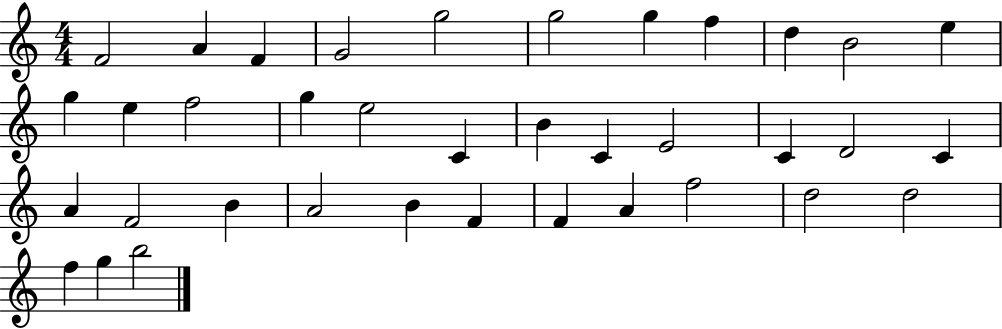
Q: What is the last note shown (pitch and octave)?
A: B5